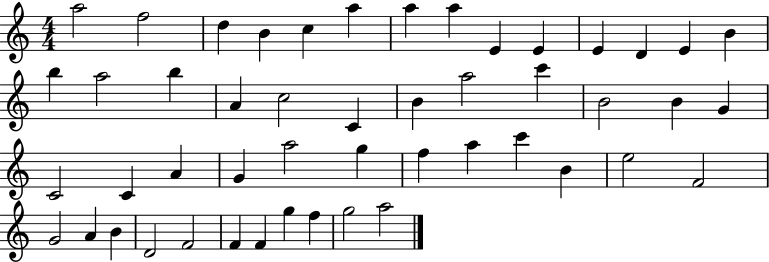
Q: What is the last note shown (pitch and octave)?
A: A5